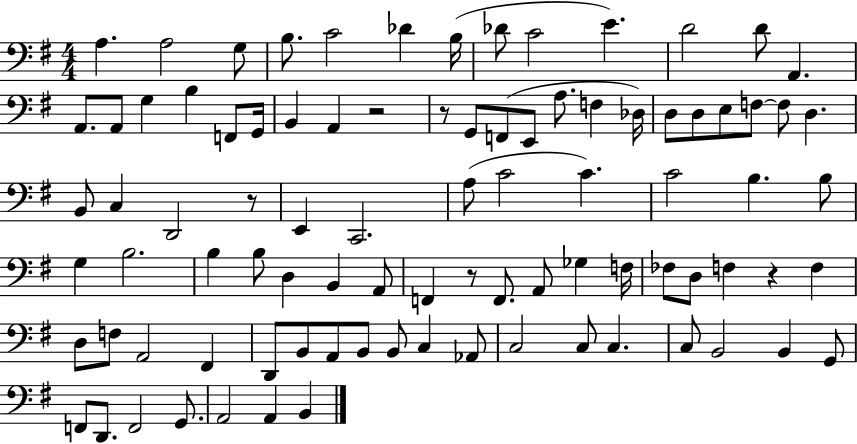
X:1
T:
M:4/4
L:1/8
K:G clef=bass
A,3 A,4 G, | B,3/2 C4 _D2 (B,/2 | _D C4 E3) | D4 D A,,3 |
A,,3/2 A,, G,2 B,2 =F,, G,,/2 | B,,2 A,,2 z4 | z G,, (=F,, E,, A,3/2 =F,2 _D,/2) | D, D, E, =F,- =F, D,3 |
B,, C,2 D,,4 z | E,,2 C,,6 | (A, C4 C3) | C4 B,3 B, |
G,2 B,6 | B,2 B, D,2 B,,2 A,, | =F,,2 z =F,,3/2 A,, _G,2 =F,/2 | _F, D, =F,2 z2 =F,2 |
D, =F, A,,4 ^F,,2 | D,, B,, A,, B,, B,, C,2 _A,, | C,4 C, C,3 | C, B,,4 B,,2 G,, |
=F,, D,,3/2 =F,,4 G,,3/2 | A,,4 A,,2 B,,2 |]